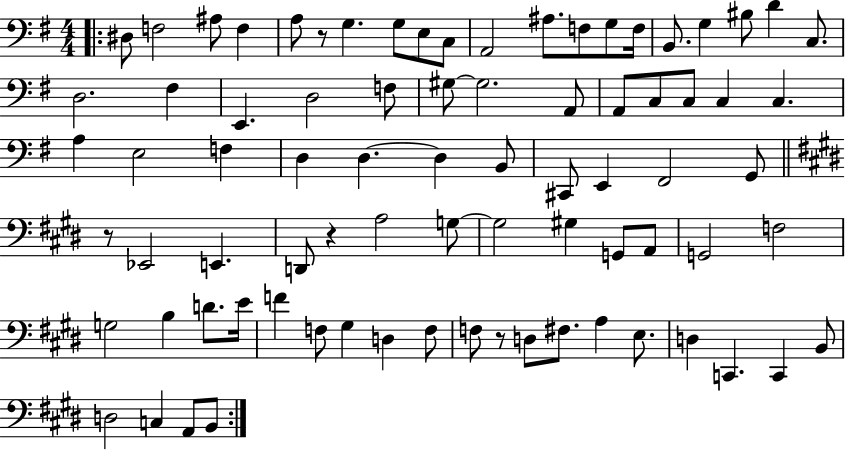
D#3/e F3/h A#3/e F3/q A3/e R/e G3/q. G3/e E3/e C3/e A2/h A#3/e. F3/e G3/e F3/s B2/e. G3/q B#3/e D4/q C3/e. D3/h. F#3/q E2/q. D3/h F3/e G#3/e G#3/h. A2/e A2/e C3/e C3/e C3/q C3/q. A3/q E3/h F3/q D3/q D3/q. D3/q B2/e C#2/e E2/q F#2/h G2/e R/e Eb2/h E2/q. D2/e R/q A3/h G3/e G3/h G#3/q G2/e A2/e G2/h F3/h G3/h B3/q D4/e. E4/s F4/q F3/e G#3/q D3/q F3/e F3/e R/e D3/e F#3/e. A3/q E3/e. D3/q C2/q. C2/q B2/e D3/h C3/q A2/e B2/e